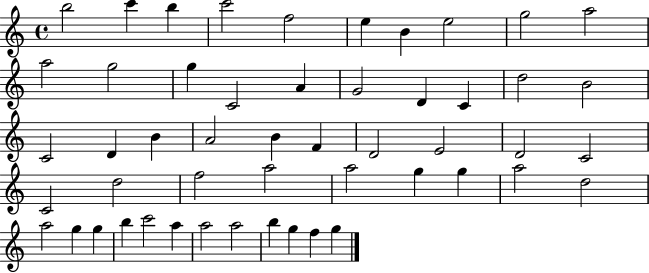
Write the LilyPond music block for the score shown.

{
  \clef treble
  \time 4/4
  \defaultTimeSignature
  \key c \major
  b''2 c'''4 b''4 | c'''2 f''2 | e''4 b'4 e''2 | g''2 a''2 | \break a''2 g''2 | g''4 c'2 a'4 | g'2 d'4 c'4 | d''2 b'2 | \break c'2 d'4 b'4 | a'2 b'4 f'4 | d'2 e'2 | d'2 c'2 | \break c'2 d''2 | f''2 a''2 | a''2 g''4 g''4 | a''2 d''2 | \break a''2 g''4 g''4 | b''4 c'''2 a''4 | a''2 a''2 | b''4 g''4 f''4 g''4 | \break \bar "|."
}